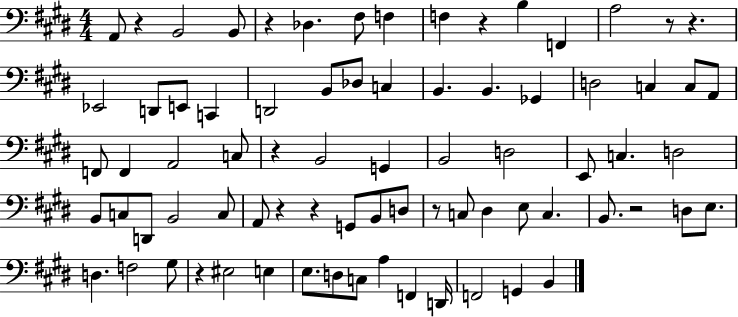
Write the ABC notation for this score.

X:1
T:
M:4/4
L:1/8
K:E clef=bass
A,, z2 B,,4 B,, | z2 _D,3 F, =F,2 | =F,2 z2 B,2 =F,,2 | A,4 z z3 |
_E,,4 =D,, =E,, =C,,2 | =D,,4 B,, _D, =C,2 | B,,3 B,,3 _G,,2 | =D,4 =C,2 =C, A,, |
=F,, =F,,2 A,,4 =C, | z2 B,,4 =G,,2 | B,,4 =D,4 | E,, =C,3 =D,4 |
B,, =C, =D,, B,,4 =C, | A,, z2 z2 =G,, B,, =D, | z =C, D,2 E, =C,3 | B,,3/2 z4 =D, E,3/2 |
=D,3 =F,4 G, | z2 ^E,4 =E,2 | E,3/2 =D, =C, A,2 =F,,2 =D,,/2 | =F,,4 =G,,2 B,,2 |]